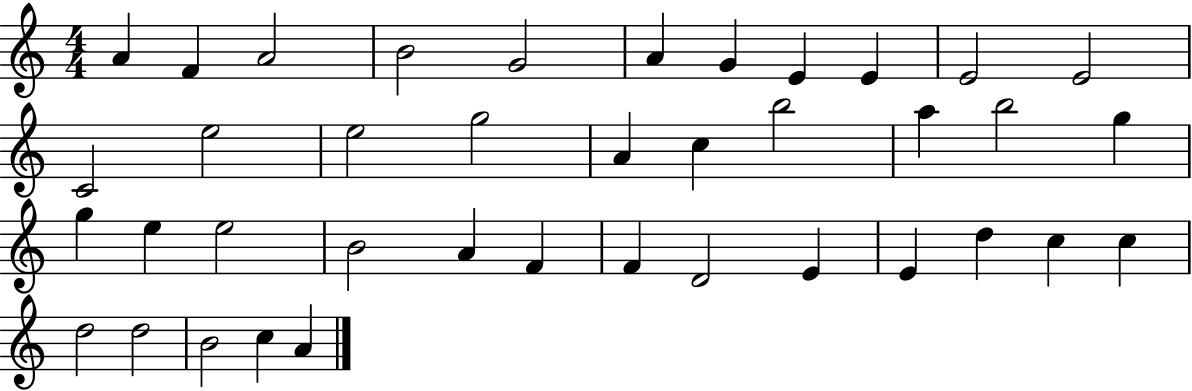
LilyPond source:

{
  \clef treble
  \numericTimeSignature
  \time 4/4
  \key c \major
  a'4 f'4 a'2 | b'2 g'2 | a'4 g'4 e'4 e'4 | e'2 e'2 | \break c'2 e''2 | e''2 g''2 | a'4 c''4 b''2 | a''4 b''2 g''4 | \break g''4 e''4 e''2 | b'2 a'4 f'4 | f'4 d'2 e'4 | e'4 d''4 c''4 c''4 | \break d''2 d''2 | b'2 c''4 a'4 | \bar "|."
}